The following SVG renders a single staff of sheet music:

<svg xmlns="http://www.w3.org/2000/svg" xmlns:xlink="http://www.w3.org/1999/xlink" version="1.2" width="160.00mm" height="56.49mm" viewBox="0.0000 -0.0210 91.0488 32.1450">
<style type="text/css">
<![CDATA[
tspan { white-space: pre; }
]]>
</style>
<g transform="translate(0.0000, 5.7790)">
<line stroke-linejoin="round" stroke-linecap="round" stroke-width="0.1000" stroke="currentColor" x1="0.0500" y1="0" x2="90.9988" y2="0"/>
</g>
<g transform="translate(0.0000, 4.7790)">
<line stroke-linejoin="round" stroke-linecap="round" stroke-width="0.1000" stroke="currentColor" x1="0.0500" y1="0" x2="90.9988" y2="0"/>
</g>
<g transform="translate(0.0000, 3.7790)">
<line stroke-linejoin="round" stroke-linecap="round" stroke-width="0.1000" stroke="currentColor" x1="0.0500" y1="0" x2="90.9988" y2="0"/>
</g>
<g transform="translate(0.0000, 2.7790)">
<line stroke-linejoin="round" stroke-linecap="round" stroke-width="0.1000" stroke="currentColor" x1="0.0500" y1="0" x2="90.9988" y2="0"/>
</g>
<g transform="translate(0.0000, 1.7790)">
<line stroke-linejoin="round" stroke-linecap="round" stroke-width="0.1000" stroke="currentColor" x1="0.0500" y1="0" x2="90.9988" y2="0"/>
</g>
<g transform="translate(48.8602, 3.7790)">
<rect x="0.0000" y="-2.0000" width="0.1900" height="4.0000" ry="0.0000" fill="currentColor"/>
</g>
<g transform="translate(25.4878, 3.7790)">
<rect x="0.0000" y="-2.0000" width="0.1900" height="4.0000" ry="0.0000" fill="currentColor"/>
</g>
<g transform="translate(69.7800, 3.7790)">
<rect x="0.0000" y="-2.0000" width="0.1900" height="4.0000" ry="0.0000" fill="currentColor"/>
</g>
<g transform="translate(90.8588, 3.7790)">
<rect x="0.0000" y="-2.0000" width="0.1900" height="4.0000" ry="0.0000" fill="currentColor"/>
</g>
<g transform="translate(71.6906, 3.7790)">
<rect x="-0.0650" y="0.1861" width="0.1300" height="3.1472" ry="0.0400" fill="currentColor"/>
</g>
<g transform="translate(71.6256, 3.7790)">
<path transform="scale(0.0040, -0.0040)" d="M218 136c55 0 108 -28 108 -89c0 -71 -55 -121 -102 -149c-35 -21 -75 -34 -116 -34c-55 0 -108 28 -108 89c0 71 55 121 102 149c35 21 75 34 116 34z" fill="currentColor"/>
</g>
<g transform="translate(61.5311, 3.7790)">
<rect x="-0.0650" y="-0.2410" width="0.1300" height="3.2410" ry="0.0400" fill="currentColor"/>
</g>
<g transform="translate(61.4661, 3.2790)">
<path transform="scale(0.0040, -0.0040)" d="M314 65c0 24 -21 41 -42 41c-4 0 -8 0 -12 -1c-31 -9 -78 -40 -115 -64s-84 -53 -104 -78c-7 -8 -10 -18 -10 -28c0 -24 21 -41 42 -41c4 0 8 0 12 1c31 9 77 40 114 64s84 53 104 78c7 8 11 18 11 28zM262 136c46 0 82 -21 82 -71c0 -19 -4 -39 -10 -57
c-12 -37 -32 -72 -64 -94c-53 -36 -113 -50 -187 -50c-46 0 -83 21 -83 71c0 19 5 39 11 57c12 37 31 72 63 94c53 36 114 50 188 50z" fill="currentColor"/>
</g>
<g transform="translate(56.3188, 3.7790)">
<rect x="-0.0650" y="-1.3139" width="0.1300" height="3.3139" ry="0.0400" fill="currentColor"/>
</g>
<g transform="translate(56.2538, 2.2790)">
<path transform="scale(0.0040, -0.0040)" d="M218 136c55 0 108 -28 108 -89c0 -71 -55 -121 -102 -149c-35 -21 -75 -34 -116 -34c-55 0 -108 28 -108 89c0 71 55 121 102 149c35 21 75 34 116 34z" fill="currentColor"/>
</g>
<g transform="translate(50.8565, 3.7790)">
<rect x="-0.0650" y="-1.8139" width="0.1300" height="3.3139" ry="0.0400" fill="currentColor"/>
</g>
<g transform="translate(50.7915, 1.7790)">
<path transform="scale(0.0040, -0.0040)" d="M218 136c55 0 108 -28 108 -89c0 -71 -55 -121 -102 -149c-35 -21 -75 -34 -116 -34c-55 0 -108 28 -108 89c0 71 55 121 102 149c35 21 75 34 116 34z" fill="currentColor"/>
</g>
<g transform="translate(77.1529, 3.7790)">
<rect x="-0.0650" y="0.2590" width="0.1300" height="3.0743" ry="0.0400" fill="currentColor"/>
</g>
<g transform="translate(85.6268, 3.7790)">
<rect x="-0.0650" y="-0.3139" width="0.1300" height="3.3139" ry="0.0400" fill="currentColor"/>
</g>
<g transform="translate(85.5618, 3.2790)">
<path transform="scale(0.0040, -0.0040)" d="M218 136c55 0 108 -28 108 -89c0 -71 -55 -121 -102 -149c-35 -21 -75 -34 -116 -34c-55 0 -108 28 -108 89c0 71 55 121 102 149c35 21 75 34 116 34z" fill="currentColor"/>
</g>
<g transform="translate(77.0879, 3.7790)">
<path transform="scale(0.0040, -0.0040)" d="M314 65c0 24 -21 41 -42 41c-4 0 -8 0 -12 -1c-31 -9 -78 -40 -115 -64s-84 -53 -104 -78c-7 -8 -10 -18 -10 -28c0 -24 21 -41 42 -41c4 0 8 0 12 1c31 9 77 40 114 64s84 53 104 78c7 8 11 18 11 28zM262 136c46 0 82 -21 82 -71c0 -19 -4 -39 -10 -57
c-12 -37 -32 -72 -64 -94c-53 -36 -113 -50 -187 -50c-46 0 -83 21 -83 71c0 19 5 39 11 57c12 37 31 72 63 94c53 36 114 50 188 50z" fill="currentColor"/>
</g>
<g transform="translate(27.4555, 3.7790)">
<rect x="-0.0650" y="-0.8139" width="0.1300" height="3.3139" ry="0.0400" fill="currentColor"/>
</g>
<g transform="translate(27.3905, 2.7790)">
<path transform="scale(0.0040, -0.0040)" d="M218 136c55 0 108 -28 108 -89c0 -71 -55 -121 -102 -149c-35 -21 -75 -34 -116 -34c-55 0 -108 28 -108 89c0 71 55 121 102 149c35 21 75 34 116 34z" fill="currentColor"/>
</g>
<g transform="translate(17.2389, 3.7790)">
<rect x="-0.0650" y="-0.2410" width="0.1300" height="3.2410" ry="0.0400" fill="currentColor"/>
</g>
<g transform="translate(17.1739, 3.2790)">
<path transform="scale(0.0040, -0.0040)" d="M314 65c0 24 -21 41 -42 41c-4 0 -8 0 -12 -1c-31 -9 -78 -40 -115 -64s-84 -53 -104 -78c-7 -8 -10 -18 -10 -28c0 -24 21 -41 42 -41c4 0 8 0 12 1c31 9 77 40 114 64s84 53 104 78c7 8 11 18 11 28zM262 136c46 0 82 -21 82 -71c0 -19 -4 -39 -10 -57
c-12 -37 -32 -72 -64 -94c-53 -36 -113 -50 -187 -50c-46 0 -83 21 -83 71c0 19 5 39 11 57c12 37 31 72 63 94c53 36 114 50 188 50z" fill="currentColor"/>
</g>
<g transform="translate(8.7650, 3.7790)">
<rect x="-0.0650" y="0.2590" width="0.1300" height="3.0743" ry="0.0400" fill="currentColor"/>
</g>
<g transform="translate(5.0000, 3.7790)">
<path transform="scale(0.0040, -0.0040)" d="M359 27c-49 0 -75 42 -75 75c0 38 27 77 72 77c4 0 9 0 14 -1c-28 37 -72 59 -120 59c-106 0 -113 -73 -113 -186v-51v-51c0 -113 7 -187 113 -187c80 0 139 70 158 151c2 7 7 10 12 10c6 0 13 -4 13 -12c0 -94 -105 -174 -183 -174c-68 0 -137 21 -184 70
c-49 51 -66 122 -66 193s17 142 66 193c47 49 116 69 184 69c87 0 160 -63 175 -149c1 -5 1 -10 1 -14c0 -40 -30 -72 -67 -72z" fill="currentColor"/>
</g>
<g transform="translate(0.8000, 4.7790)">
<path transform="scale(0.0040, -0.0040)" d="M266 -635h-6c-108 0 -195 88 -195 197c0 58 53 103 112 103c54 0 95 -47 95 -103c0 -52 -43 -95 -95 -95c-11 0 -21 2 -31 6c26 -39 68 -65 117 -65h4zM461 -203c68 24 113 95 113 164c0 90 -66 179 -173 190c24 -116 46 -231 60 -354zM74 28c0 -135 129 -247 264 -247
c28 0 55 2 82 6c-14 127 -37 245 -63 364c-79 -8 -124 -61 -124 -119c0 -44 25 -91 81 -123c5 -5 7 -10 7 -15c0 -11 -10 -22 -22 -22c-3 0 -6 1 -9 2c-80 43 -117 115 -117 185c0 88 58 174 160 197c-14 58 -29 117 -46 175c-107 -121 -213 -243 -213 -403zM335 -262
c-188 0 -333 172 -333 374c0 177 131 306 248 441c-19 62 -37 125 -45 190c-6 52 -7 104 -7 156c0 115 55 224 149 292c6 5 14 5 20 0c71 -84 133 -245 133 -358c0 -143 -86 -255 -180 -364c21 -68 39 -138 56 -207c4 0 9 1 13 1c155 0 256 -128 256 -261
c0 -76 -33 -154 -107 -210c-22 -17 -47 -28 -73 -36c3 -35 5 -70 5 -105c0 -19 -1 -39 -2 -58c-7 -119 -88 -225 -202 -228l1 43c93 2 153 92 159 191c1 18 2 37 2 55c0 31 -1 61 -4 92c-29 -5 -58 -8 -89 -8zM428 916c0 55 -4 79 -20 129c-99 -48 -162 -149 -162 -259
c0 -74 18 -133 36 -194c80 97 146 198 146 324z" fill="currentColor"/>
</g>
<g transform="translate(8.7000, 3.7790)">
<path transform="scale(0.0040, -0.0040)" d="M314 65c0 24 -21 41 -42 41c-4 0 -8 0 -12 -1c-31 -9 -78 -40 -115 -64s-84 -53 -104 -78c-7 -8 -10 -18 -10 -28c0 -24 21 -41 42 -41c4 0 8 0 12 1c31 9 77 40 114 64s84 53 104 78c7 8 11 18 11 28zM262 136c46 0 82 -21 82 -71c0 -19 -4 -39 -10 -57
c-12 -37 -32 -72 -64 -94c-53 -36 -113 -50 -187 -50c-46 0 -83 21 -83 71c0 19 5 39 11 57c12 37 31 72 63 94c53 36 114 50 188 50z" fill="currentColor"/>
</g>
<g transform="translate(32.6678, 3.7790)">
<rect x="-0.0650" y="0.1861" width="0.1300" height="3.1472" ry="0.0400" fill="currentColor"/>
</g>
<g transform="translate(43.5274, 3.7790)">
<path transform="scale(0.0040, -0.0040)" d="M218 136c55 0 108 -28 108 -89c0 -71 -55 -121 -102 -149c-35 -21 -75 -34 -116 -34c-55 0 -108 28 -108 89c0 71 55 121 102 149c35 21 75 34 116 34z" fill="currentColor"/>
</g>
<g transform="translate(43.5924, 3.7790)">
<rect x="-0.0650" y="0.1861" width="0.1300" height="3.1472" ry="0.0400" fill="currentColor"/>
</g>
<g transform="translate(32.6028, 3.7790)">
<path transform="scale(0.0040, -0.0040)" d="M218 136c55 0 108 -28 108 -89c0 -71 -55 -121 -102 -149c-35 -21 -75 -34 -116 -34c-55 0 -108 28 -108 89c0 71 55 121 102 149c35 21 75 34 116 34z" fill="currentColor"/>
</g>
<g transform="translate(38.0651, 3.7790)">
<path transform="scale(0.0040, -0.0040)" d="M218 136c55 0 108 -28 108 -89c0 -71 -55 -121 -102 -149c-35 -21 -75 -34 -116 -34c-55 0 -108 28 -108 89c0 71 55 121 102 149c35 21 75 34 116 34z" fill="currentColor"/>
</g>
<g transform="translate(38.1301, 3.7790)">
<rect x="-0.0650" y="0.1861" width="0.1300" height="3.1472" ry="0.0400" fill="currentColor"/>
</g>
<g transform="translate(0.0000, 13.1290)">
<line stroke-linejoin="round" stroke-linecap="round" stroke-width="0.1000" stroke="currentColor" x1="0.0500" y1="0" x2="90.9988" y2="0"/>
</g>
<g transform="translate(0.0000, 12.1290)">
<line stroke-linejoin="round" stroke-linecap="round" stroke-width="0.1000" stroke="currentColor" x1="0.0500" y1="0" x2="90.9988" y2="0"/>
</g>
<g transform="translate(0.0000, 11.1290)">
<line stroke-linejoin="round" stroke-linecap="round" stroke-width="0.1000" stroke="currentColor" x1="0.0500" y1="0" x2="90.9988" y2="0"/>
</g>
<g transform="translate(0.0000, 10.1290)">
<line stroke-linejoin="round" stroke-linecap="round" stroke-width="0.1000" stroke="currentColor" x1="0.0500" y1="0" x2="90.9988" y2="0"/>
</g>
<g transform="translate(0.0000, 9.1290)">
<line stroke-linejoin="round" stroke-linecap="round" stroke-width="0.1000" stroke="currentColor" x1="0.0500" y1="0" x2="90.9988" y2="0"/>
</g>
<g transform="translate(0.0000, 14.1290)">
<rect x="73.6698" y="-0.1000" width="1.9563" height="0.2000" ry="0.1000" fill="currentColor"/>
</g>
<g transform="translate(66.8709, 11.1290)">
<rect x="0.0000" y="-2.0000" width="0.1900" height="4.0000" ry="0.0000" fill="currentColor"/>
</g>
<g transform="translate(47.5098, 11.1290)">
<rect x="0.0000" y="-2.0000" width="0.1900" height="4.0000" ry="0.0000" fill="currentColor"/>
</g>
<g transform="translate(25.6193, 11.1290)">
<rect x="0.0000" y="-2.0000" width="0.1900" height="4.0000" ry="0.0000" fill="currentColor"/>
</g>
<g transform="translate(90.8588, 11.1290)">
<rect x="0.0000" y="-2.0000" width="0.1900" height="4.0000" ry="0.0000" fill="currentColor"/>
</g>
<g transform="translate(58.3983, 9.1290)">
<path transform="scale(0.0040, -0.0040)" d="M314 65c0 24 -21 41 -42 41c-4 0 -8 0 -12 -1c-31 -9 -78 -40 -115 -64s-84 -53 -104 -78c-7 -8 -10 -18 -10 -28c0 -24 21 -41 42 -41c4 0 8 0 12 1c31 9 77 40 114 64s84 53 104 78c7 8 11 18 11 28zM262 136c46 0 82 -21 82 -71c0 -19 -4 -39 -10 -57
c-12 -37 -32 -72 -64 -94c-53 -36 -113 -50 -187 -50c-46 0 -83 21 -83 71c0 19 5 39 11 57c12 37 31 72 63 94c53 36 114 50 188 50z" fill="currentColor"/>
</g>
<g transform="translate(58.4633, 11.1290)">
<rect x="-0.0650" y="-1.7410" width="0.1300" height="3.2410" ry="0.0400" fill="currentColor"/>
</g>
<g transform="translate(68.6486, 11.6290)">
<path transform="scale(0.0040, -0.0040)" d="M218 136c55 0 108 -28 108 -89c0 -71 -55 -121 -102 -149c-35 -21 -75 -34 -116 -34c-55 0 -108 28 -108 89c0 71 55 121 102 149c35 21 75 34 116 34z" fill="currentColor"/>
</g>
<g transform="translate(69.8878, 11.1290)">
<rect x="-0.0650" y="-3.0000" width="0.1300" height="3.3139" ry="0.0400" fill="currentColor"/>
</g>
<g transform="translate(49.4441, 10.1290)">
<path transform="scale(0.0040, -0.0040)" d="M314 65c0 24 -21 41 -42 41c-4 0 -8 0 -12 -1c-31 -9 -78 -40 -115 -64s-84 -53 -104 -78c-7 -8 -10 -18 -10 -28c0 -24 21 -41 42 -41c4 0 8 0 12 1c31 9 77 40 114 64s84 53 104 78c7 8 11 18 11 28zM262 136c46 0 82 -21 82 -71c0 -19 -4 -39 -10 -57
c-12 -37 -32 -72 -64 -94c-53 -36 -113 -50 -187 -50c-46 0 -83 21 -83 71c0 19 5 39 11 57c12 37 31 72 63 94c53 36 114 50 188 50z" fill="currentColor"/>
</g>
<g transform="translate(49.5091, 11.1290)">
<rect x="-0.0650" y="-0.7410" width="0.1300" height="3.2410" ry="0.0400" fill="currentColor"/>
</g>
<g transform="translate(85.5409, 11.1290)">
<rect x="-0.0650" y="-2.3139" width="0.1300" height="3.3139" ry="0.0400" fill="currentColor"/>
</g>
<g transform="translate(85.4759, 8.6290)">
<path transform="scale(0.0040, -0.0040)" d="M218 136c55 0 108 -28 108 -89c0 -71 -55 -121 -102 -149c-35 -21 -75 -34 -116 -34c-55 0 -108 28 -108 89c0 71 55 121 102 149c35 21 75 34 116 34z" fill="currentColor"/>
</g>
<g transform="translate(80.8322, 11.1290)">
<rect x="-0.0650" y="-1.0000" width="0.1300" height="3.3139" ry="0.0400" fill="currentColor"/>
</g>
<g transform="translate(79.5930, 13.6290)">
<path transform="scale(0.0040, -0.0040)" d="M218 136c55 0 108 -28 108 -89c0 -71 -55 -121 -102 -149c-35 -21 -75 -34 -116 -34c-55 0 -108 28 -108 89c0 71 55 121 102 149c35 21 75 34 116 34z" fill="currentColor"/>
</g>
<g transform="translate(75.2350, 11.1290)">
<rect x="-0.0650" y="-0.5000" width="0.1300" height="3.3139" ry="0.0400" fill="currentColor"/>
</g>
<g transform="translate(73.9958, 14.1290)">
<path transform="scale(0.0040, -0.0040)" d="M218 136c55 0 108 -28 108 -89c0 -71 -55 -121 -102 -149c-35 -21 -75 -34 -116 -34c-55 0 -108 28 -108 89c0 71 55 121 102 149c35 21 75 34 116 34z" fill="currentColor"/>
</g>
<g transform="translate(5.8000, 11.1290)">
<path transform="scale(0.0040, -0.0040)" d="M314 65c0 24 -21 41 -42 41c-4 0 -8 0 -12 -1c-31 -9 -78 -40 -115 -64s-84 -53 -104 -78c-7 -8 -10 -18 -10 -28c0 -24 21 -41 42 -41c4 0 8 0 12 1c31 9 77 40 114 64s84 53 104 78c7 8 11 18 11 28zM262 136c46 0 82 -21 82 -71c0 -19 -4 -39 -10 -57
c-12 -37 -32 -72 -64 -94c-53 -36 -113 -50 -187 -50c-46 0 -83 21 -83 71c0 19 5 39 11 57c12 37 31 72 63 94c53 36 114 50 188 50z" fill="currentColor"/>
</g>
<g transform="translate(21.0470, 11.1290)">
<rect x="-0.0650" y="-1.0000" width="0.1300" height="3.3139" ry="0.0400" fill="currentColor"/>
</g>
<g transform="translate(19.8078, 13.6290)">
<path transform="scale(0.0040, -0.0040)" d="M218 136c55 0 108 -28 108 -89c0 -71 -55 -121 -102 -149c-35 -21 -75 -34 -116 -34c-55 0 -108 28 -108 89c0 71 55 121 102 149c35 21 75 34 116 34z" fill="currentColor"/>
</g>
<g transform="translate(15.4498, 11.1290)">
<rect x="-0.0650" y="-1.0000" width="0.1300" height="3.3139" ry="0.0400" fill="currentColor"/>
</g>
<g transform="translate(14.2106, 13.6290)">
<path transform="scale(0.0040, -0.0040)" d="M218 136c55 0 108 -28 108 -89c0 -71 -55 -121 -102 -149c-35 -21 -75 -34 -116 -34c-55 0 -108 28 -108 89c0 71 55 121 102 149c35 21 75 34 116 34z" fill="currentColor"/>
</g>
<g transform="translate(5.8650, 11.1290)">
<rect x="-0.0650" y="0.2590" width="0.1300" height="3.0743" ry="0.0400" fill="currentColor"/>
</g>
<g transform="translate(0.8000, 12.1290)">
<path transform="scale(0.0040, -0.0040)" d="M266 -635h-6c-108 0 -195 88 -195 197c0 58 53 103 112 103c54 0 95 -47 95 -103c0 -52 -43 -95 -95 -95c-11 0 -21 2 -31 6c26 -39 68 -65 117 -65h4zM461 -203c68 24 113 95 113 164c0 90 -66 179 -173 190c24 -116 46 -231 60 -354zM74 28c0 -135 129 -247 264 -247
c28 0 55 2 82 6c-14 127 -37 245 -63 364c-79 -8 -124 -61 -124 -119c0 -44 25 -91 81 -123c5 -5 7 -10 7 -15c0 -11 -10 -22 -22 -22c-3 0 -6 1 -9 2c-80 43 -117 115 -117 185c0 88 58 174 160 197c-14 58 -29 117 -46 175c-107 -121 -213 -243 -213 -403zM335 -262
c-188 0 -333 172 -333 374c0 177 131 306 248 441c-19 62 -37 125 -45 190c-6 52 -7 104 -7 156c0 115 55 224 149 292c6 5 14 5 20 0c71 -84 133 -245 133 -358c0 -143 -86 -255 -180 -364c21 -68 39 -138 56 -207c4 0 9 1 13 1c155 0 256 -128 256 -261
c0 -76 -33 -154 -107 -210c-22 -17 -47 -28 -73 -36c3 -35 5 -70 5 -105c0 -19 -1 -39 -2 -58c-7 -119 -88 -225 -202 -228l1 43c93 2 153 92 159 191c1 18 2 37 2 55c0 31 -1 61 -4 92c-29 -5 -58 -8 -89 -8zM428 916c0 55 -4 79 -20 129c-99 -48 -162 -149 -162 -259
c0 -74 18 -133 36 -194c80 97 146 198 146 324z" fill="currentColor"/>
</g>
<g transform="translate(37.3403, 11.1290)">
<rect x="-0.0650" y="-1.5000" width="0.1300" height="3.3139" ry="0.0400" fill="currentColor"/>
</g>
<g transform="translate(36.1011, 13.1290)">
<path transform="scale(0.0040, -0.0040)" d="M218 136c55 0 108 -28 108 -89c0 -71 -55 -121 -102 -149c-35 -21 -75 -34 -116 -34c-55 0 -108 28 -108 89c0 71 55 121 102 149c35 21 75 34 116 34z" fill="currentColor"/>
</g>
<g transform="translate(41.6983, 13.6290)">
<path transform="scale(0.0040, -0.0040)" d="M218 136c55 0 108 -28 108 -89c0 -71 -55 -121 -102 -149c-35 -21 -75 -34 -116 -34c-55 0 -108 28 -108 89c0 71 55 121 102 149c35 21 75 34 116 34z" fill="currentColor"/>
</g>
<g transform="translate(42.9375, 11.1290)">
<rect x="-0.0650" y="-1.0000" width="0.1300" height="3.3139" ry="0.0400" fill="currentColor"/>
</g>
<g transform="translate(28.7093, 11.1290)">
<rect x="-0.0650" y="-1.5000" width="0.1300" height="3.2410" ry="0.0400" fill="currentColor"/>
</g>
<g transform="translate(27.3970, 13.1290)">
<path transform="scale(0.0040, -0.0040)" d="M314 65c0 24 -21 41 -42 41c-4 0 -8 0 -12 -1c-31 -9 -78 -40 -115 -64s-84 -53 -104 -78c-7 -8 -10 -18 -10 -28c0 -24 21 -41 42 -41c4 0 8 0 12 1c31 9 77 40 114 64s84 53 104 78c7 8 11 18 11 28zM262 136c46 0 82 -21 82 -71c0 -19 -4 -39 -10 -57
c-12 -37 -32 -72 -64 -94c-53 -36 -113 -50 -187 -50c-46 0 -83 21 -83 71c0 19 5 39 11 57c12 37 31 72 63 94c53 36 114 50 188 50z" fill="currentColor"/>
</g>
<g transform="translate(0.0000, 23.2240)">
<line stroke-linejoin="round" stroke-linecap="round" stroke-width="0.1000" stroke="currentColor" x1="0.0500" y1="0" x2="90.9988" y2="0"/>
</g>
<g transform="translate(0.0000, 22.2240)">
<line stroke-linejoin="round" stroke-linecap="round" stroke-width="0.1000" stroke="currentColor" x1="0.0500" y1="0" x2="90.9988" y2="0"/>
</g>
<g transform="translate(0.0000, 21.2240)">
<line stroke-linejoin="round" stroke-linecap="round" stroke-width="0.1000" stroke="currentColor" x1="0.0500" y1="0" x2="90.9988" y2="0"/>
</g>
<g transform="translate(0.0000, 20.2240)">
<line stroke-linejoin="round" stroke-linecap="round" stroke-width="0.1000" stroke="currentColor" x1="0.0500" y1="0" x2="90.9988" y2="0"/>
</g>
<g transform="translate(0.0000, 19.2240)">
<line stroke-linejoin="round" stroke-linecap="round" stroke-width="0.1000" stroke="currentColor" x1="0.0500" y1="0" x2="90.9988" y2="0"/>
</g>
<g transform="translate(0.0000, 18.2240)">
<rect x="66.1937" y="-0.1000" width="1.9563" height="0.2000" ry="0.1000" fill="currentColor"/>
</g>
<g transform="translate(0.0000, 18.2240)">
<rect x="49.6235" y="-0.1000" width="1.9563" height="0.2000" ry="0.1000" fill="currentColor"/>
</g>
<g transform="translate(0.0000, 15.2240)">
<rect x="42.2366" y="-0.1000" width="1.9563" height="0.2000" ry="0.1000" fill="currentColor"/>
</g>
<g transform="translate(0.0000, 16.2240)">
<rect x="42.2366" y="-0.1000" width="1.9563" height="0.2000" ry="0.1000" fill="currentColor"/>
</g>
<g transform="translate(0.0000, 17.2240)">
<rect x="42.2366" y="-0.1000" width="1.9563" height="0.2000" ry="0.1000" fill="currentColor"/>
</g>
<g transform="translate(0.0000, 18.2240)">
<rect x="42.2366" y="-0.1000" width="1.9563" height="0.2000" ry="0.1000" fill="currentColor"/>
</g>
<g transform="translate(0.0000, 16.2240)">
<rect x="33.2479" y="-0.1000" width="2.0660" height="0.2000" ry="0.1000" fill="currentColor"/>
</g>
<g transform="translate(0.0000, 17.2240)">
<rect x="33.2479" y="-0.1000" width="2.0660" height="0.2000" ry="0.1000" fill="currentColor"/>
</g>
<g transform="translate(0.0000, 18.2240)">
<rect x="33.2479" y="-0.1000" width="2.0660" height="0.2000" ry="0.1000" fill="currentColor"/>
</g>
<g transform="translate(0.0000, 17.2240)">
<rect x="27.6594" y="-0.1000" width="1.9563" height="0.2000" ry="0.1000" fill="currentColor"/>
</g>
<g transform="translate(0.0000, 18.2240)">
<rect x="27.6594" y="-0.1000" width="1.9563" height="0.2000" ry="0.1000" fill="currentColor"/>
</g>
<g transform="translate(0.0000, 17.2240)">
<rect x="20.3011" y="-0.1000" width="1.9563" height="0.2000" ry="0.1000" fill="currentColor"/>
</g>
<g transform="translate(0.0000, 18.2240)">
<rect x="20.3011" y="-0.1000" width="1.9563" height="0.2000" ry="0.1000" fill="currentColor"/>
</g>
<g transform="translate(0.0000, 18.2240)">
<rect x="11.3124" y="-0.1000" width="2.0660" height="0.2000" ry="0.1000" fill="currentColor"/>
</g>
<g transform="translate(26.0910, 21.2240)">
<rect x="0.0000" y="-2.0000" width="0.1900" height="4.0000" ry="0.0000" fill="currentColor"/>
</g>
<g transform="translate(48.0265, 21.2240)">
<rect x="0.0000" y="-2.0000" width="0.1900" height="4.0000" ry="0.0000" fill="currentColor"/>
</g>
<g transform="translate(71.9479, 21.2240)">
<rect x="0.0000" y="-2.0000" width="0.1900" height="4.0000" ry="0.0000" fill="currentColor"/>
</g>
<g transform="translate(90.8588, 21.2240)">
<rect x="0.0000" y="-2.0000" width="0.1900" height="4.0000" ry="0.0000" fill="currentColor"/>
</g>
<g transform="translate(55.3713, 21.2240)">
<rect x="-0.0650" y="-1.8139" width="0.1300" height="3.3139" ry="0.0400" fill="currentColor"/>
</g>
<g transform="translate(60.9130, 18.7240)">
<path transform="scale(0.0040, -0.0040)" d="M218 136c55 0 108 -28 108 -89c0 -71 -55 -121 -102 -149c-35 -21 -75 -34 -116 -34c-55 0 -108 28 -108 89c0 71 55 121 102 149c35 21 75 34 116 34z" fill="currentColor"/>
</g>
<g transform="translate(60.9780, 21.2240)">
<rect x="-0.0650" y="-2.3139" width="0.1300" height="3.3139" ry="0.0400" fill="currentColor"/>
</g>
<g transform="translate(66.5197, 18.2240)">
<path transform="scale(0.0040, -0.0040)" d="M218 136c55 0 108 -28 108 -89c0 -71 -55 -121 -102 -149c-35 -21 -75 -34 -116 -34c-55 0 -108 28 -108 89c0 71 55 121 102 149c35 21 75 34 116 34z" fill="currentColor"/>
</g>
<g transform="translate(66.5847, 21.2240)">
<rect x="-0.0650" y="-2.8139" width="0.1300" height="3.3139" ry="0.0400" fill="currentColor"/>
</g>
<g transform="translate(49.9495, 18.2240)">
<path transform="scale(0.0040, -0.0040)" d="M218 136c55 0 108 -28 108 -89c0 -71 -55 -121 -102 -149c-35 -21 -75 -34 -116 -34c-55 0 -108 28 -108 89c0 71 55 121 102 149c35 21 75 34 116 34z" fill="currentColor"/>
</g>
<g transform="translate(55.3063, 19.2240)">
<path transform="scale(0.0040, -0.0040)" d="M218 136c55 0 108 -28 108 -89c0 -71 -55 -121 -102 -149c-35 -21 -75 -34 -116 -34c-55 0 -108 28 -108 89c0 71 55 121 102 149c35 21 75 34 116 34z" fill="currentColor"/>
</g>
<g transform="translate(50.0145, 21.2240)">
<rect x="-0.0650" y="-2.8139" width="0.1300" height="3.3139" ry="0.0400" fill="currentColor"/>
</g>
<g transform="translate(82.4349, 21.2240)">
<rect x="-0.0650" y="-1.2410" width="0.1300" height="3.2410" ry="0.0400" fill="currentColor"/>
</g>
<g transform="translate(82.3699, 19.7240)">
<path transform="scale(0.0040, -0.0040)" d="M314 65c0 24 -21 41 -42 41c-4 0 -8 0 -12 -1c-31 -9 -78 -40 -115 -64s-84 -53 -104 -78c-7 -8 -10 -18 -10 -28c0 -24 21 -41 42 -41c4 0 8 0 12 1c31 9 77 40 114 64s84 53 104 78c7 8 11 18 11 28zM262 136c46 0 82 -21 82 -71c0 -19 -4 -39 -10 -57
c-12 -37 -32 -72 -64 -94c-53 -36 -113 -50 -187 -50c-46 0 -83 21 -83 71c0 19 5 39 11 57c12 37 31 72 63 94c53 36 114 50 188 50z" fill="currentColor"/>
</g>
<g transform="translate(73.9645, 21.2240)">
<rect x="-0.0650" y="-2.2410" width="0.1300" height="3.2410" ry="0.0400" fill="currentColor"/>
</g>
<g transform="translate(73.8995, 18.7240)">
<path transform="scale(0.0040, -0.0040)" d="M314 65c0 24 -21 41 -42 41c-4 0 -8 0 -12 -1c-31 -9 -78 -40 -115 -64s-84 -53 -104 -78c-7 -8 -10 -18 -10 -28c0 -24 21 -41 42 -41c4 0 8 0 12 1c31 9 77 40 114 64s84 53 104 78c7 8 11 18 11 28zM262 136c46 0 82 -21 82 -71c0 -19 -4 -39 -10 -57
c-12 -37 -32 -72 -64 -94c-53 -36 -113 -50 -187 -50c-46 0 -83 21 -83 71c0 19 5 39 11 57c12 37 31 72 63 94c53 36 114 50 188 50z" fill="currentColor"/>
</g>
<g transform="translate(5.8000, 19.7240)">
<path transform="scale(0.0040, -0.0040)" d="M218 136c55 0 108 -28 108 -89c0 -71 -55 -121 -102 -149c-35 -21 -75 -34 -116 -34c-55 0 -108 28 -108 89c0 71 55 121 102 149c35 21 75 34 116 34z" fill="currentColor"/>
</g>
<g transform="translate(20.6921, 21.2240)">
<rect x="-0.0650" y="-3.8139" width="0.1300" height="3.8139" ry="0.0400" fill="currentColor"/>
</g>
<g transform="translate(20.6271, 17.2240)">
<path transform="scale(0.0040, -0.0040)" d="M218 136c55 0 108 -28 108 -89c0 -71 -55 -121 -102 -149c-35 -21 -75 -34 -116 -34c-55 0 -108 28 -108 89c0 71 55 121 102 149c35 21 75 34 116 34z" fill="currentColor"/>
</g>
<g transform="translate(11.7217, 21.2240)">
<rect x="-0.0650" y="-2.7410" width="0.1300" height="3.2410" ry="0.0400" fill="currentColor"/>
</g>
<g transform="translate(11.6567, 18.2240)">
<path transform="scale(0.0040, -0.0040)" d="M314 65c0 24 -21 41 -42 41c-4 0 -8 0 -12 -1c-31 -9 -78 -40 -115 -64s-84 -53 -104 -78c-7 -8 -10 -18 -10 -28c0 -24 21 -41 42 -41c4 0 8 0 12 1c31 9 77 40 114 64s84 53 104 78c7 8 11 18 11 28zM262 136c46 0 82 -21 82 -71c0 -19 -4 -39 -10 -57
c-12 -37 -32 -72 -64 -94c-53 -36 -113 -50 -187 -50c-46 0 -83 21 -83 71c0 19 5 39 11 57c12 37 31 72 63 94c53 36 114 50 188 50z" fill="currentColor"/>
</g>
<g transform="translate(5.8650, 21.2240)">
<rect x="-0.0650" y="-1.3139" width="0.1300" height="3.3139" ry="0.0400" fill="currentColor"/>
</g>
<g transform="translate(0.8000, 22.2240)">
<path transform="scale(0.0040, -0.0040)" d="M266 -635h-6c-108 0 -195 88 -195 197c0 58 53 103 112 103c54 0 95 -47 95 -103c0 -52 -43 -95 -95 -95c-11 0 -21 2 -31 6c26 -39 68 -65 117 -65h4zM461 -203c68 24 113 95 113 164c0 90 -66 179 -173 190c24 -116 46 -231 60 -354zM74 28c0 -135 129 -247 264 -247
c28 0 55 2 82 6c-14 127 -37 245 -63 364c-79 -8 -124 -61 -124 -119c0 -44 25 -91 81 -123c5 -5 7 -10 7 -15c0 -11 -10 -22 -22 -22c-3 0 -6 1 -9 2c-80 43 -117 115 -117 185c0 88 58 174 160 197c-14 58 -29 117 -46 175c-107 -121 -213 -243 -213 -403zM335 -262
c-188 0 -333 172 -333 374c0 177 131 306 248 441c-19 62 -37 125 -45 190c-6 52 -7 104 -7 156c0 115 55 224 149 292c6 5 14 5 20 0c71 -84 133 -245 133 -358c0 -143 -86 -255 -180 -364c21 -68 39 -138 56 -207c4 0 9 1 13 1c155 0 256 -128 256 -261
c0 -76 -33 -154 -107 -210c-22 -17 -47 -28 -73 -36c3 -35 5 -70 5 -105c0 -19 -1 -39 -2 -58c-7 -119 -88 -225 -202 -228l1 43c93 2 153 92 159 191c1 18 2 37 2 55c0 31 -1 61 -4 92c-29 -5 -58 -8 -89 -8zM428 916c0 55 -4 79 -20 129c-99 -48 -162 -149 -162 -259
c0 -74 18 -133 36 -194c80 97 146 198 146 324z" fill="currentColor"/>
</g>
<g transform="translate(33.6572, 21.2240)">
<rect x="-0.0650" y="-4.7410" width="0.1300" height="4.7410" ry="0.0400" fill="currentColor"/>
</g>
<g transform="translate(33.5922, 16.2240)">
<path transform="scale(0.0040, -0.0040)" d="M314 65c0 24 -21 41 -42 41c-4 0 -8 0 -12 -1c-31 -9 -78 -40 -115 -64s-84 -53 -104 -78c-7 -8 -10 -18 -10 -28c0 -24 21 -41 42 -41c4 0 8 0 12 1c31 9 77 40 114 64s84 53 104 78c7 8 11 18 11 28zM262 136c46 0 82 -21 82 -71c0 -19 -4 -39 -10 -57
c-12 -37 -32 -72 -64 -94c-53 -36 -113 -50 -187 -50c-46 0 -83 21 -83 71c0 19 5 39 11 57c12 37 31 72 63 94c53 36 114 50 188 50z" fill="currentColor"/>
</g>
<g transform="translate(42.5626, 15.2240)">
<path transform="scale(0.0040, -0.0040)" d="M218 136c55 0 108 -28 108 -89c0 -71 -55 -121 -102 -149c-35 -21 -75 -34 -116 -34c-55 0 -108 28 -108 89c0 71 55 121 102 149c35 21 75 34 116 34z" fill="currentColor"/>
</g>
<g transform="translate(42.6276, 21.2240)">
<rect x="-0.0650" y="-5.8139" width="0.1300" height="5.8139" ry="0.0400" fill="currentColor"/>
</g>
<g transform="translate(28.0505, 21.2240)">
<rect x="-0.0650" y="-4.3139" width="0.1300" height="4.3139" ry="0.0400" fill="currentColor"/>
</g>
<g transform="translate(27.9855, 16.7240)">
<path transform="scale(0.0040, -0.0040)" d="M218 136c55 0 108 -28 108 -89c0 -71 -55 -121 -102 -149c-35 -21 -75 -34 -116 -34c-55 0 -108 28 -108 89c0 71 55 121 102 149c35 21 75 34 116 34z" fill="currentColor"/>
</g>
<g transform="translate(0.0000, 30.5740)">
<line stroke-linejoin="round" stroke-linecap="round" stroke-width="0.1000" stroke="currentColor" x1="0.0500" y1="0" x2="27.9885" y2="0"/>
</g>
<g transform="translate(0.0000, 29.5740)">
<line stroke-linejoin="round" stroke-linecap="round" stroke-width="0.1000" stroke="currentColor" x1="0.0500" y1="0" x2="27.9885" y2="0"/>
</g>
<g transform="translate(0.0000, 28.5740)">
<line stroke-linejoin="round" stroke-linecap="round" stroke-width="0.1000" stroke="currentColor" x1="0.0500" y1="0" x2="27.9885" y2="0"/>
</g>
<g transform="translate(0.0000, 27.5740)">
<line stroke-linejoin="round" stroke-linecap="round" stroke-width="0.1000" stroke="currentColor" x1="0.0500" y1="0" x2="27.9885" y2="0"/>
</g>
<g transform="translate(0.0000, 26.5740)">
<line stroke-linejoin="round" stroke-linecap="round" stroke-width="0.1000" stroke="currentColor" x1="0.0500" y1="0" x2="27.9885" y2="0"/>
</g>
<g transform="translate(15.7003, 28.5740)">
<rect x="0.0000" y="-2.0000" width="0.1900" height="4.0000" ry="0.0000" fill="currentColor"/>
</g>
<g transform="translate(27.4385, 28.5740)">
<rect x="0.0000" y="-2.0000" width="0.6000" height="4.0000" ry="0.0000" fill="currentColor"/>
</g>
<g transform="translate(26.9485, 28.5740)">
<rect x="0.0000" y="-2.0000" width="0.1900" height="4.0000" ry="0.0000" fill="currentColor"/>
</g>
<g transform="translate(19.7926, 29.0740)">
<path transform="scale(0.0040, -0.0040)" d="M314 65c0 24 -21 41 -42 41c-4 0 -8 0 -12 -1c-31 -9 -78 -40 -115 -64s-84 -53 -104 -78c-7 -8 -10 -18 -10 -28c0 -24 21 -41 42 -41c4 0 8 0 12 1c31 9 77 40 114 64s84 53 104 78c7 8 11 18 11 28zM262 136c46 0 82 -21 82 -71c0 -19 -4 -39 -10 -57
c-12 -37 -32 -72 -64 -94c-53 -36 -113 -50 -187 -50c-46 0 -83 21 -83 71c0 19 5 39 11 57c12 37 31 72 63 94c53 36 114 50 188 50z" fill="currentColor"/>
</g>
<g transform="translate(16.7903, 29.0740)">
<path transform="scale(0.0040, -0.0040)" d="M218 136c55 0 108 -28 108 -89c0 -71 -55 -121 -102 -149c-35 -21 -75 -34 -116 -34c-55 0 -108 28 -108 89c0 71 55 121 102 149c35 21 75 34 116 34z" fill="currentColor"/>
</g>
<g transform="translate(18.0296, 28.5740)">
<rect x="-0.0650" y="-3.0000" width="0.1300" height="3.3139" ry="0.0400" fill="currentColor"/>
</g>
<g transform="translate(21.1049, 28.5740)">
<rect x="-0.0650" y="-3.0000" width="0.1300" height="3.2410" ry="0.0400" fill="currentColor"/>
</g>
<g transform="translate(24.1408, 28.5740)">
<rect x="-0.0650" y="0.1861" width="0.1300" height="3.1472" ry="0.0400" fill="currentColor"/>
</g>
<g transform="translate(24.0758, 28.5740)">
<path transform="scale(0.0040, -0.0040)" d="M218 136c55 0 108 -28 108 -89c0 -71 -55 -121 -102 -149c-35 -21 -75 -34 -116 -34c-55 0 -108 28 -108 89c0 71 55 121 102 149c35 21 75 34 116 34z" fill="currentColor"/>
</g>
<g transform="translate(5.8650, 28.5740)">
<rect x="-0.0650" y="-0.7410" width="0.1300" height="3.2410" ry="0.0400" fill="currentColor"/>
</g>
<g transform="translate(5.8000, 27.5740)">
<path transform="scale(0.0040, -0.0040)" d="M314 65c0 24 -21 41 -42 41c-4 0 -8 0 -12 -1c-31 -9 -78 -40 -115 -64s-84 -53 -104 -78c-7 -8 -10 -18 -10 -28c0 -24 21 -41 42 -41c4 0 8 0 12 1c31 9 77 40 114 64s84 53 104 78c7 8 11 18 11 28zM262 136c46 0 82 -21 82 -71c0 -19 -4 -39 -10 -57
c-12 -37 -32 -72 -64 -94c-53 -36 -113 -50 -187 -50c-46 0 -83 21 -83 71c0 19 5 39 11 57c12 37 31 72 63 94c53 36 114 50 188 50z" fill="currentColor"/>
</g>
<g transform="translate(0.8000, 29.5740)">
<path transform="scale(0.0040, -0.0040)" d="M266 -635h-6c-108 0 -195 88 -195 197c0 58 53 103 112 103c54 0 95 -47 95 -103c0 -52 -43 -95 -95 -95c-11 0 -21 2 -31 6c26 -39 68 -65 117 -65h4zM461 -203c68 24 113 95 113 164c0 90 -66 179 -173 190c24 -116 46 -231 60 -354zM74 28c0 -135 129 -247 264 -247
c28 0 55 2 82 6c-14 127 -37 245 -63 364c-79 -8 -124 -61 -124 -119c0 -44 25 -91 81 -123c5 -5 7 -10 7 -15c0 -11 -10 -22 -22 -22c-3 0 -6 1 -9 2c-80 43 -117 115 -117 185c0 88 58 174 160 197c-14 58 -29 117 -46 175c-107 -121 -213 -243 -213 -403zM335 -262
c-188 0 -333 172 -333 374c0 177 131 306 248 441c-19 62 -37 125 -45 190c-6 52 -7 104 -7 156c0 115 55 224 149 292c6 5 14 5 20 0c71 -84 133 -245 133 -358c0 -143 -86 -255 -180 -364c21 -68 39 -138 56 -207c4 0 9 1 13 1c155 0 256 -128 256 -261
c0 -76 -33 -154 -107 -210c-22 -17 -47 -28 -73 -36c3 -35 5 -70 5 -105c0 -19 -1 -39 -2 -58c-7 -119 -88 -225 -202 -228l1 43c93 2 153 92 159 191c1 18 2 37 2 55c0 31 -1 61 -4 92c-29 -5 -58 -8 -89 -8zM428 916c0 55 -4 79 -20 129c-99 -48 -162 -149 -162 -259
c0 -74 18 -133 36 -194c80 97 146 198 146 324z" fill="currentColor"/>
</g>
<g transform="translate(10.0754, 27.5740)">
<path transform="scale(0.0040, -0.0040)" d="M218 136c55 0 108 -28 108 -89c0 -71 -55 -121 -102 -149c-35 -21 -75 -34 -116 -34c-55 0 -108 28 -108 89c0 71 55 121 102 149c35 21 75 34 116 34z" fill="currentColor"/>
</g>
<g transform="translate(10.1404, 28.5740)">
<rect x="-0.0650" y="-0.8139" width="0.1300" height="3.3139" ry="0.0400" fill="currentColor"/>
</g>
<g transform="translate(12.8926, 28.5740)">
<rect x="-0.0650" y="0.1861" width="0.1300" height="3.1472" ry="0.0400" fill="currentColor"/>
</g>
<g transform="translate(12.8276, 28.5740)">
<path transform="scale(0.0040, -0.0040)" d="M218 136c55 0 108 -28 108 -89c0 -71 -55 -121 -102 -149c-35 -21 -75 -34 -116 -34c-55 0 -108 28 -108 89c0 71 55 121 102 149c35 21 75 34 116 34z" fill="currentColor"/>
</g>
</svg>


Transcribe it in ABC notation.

X:1
T:
M:C
L:1/8
K:C
B4 c4 | d2 B2 B2 B2 | f2 e2 c4 | B2 B4 c2 |
B4 D2 D2 | E4 E2 D2 | d4 f4 | A2 C2 D2 g2 |
e2 a4 c'2 | d'2 e'4 g'2 | a2 f2 g2 a2 | g4 e4 |
d4 d2 B2 | A2 A4 B2 |]